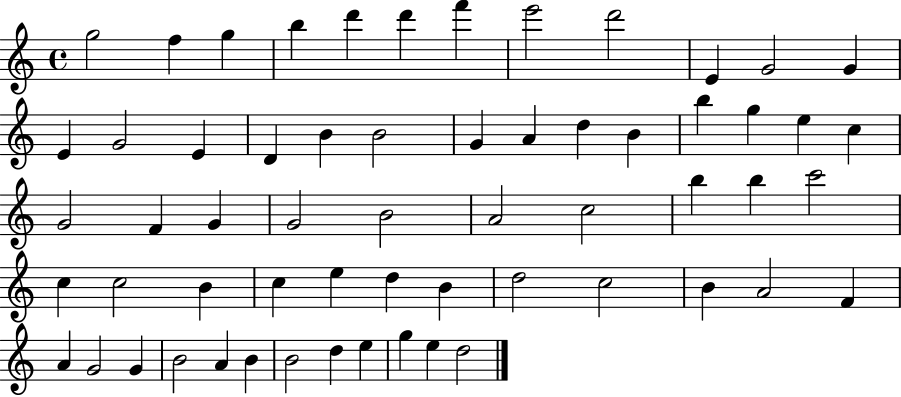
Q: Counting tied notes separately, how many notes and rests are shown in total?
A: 60